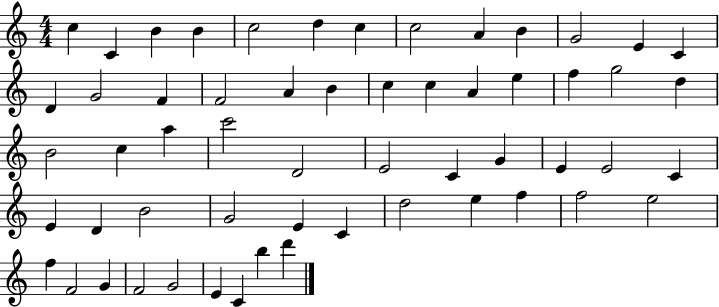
C5/q C4/q B4/q B4/q C5/h D5/q C5/q C5/h A4/q B4/q G4/h E4/q C4/q D4/q G4/h F4/q F4/h A4/q B4/q C5/q C5/q A4/q E5/q F5/q G5/h D5/q B4/h C5/q A5/q C6/h D4/h E4/h C4/q G4/q E4/q E4/h C4/q E4/q D4/q B4/h G4/h E4/q C4/q D5/h E5/q F5/q F5/h E5/h F5/q F4/h G4/q F4/h G4/h E4/q C4/q B5/q D6/q